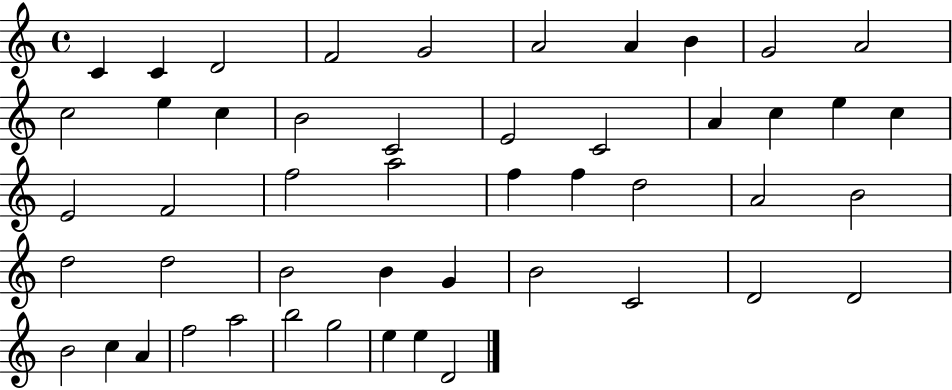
C4/q C4/q D4/h F4/h G4/h A4/h A4/q B4/q G4/h A4/h C5/h E5/q C5/q B4/h C4/h E4/h C4/h A4/q C5/q E5/q C5/q E4/h F4/h F5/h A5/h F5/q F5/q D5/h A4/h B4/h D5/h D5/h B4/h B4/q G4/q B4/h C4/h D4/h D4/h B4/h C5/q A4/q F5/h A5/h B5/h G5/h E5/q E5/q D4/h